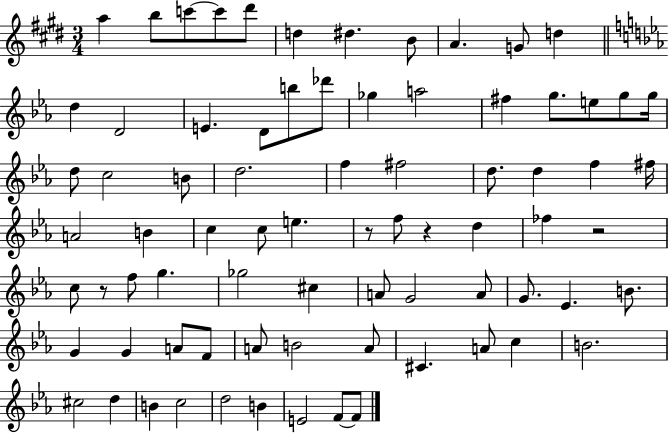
A5/q B5/e C6/e C6/e D#6/e D5/q D#5/q. B4/e A4/q. G4/e D5/q D5/q D4/h E4/q. D4/e B5/e Db6/e Gb5/q A5/h F#5/q G5/e. E5/e G5/e G5/s D5/e C5/h B4/e D5/h. F5/q F#5/h D5/e. D5/q F5/q F#5/s A4/h B4/q C5/q C5/e E5/q. R/e F5/e R/q D5/q Fb5/q R/h C5/e R/e F5/e G5/q. Gb5/h C#5/q A4/e G4/h A4/e G4/e. Eb4/q. B4/e. G4/q G4/q A4/e F4/e A4/e B4/h A4/e C#4/q. A4/e C5/q B4/h. C#5/h D5/q B4/q C5/h D5/h B4/q E4/h F4/e F4/e